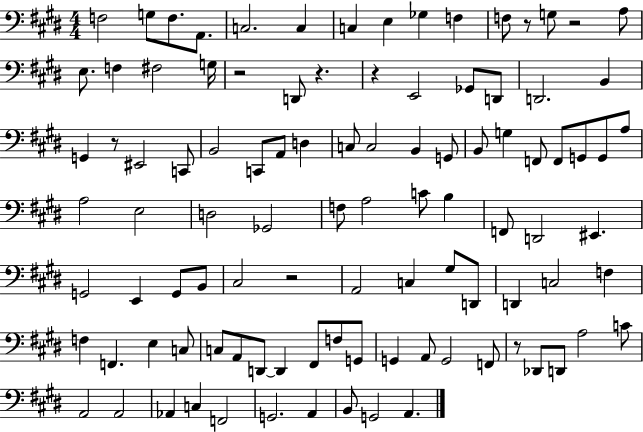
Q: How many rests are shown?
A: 8